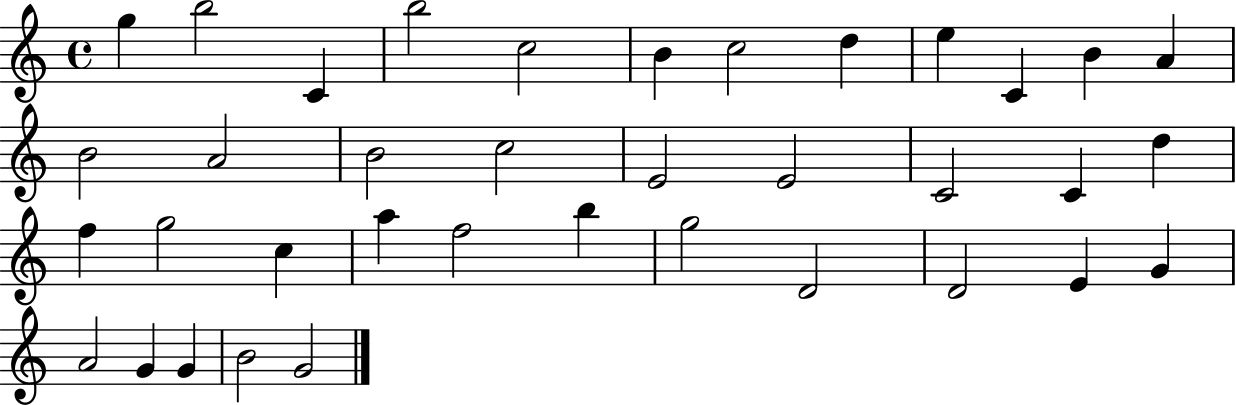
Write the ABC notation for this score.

X:1
T:
M:C
L:1/8
K:C
g2 b4 C2 | b4 c4 | B2 c4 d2 | e2 C2 B2 A2 |
B4 A4 | B4 c4 | E4 E4 | C4 C2 d2 |
f2 g4 c2 | a2 f4 b2 | g4 D4 | D4 E2 G2 |
A4 G2 G2 | B4 G4 |]